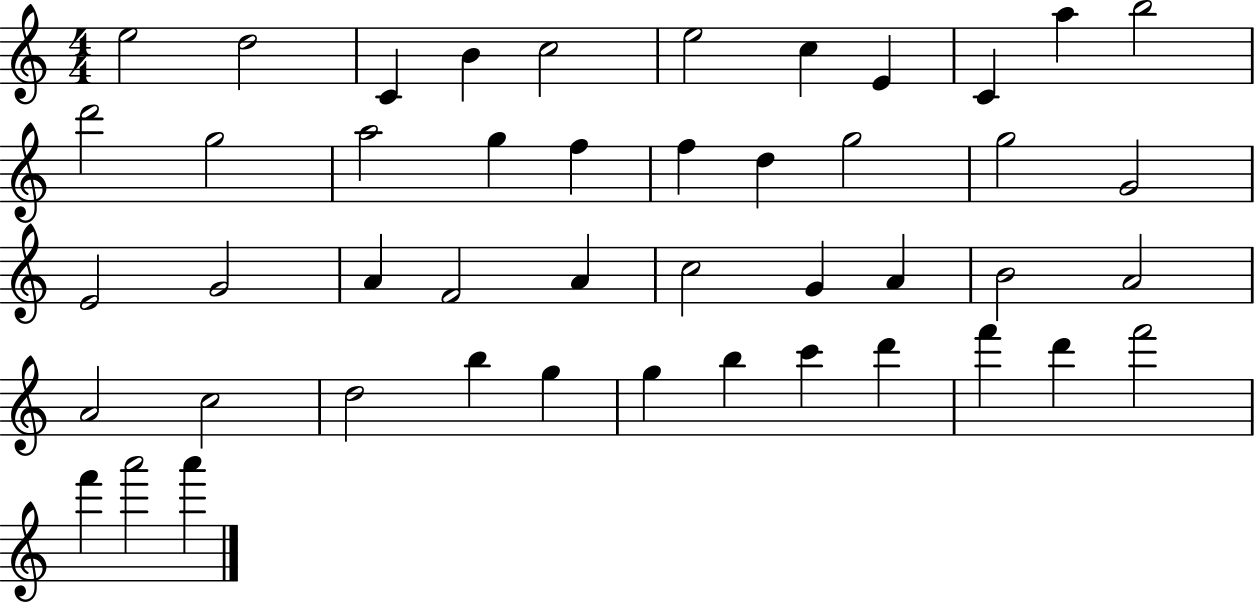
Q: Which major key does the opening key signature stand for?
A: C major